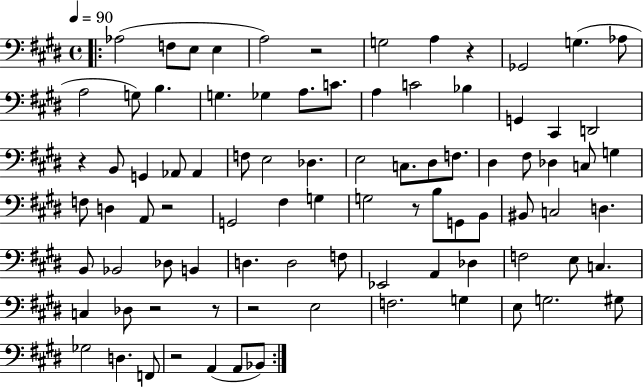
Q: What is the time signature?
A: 4/4